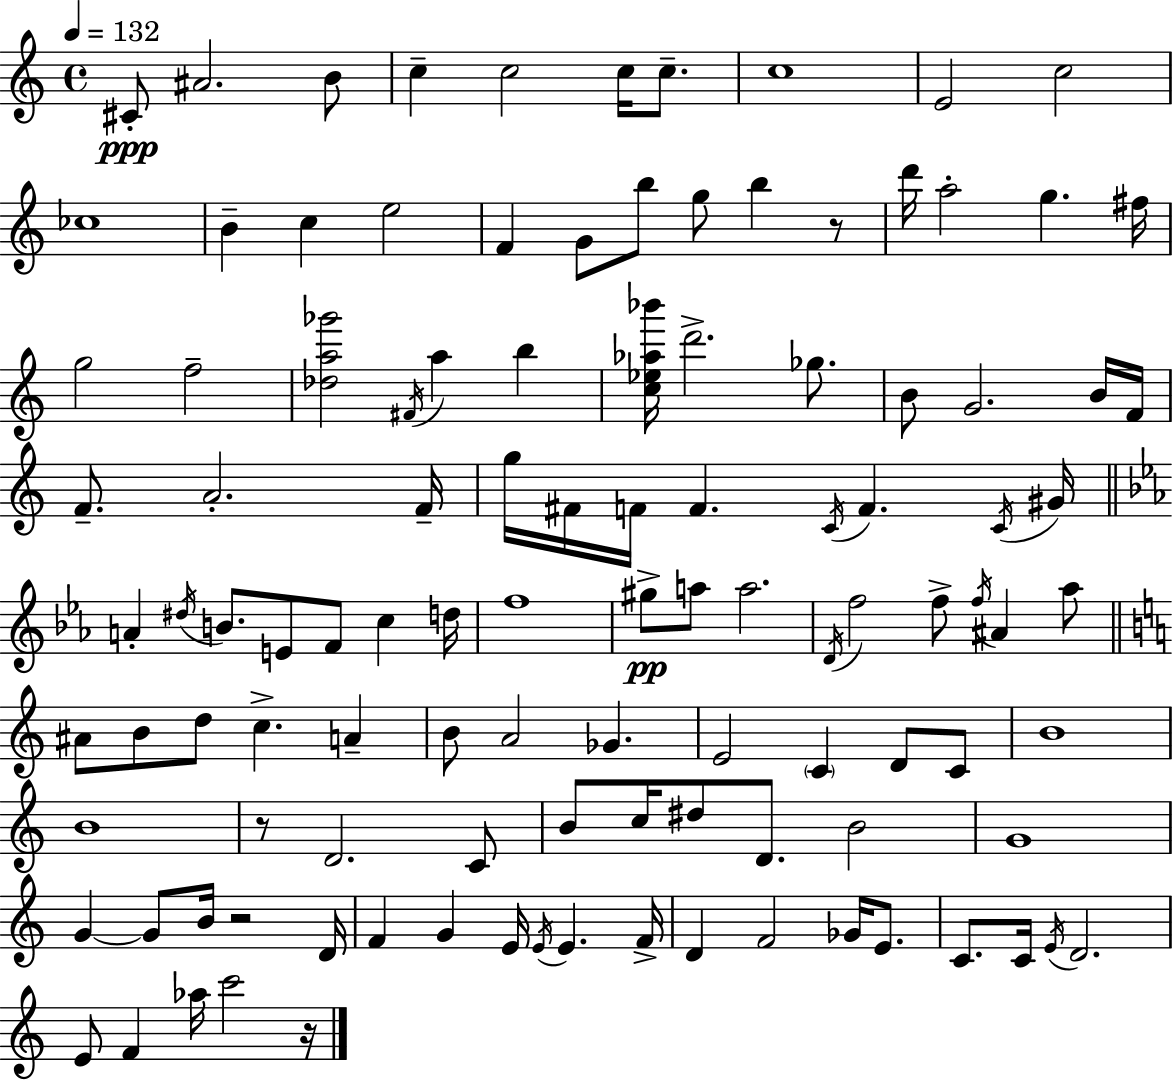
{
  \clef treble
  \time 4/4
  \defaultTimeSignature
  \key c \major
  \tempo 4 = 132
  cis'8-.\ppp ais'2. b'8 | c''4-- c''2 c''16 c''8.-- | c''1 | e'2 c''2 | \break ces''1 | b'4-- c''4 e''2 | f'4 g'8 b''8 g''8 b''4 r8 | d'''16 a''2-. g''4. fis''16 | \break g''2 f''2-- | <des'' a'' ges'''>2 \acciaccatura { fis'16 } a''4 b''4 | <c'' ees'' aes'' bes'''>16 d'''2.-> ges''8. | b'8 g'2. b'16 f'16 | \break f'8.-- a'2.-. f'16-- | g''16 fis'16 f'16 f'4. \acciaccatura { c'16 } f'4. \acciaccatura { c'16 } gis'16 | \bar "||" \break \key ees \major a'4-. \acciaccatura { dis''16 } b'8. e'8 f'8 c''4 d''16 | f''1 | gis''8->\pp a''8 a''2. | \acciaccatura { d'16 } f''2 f''8-> \acciaccatura { f''16 } ais'4 aes''8 | \break \bar "||" \break \key c \major ais'8 b'8 d''8 c''4.-> a'4-- | b'8 a'2 ges'4. | e'2 \parenthesize c'4 d'8 c'8 | b'1 | \break b'1 | r8 d'2. c'8 | b'8 c''16 dis''8 d'8. b'2 | g'1 | \break g'4~ g'8 b'16 r2 d'16 | f'4 g'4 e'16 \acciaccatura { e'16 } e'4. f'16-> | d'4 f'2 ges'16 e'8. | c'8. c'16 \acciaccatura { e'16 } d'2. | \break e'8 f'4 aes''16 c'''2 r16 | \bar "|."
}